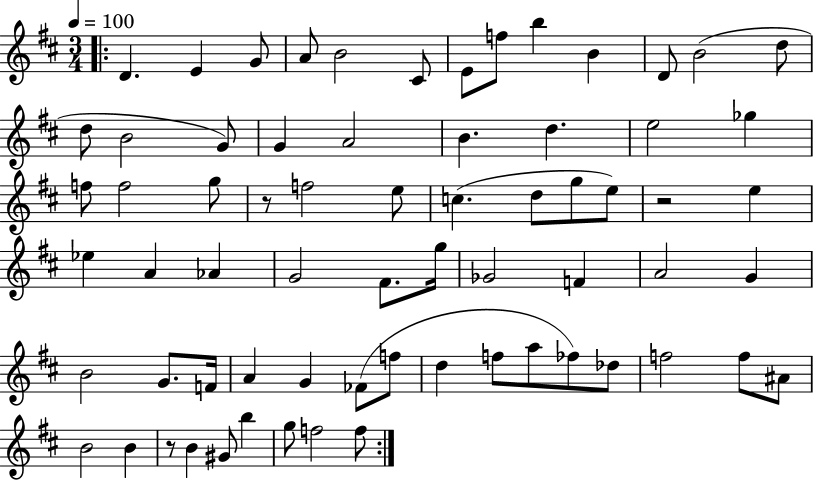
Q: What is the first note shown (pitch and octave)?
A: D4